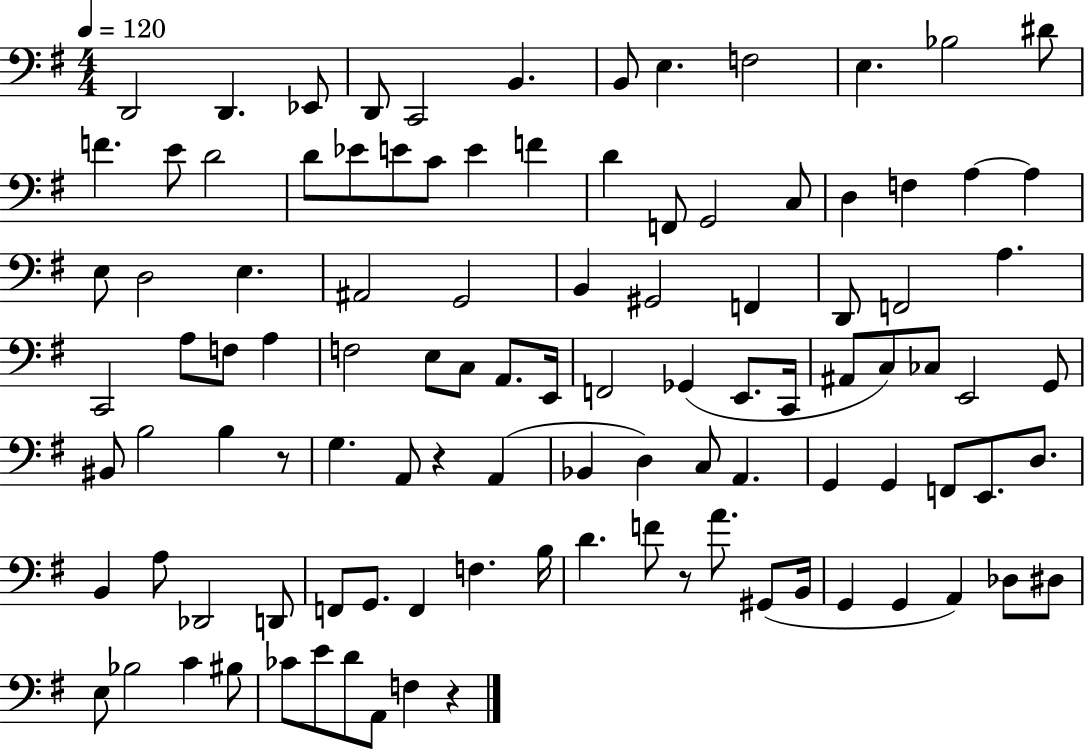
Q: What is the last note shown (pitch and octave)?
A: F3